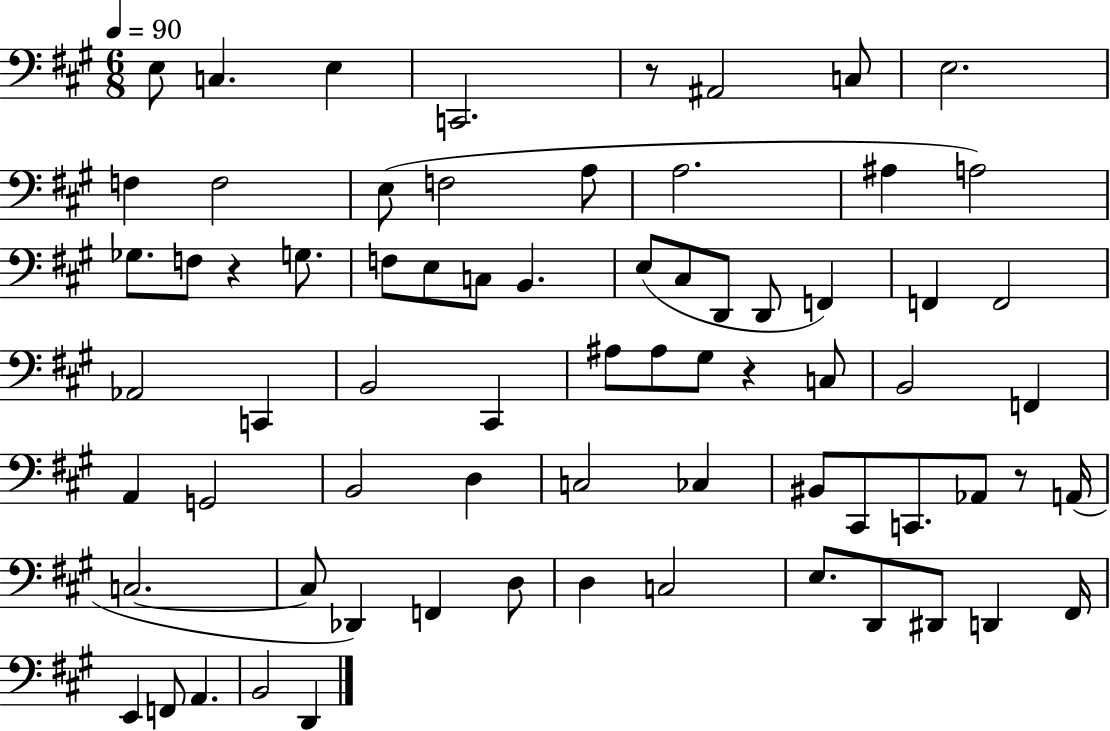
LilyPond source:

{
  \clef bass
  \numericTimeSignature
  \time 6/8
  \key a \major
  \tempo 4 = 90
  e8 c4. e4 | c,2. | r8 ais,2 c8 | e2. | \break f4 f2 | e8( f2 a8 | a2. | ais4 a2) | \break ges8. f8 r4 g8. | f8 e8 c8 b,4. | e8( cis8 d,8 d,8 f,4) | f,4 f,2 | \break aes,2 c,4 | b,2 cis,4 | ais8 ais8 gis8 r4 c8 | b,2 f,4 | \break a,4 g,2 | b,2 d4 | c2 ces4 | bis,8 cis,8 c,8. aes,8 r8 a,16( | \break c2.~ | c8 des,4) f,4 d8 | d4 c2 | e8. d,8 dis,8 d,4 fis,16 | \break e,4 f,8 a,4. | b,2 d,4 | \bar "|."
}